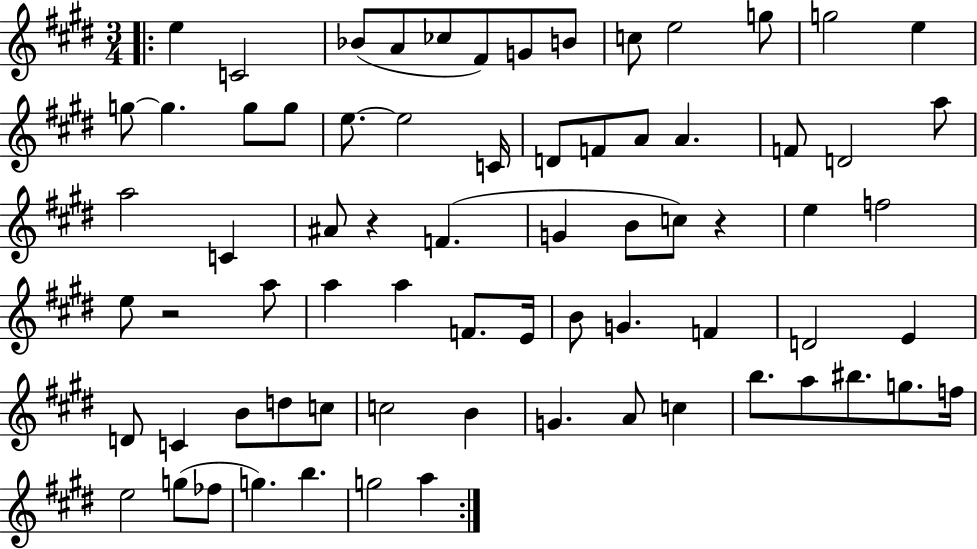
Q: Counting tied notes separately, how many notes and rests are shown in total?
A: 72